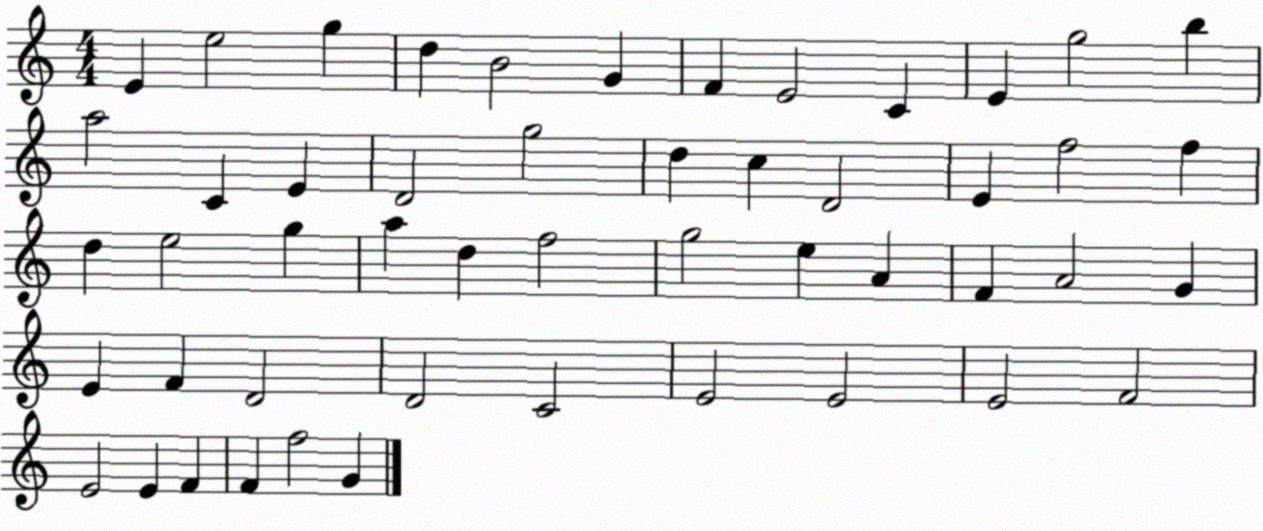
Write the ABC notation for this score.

X:1
T:
M:4/4
L:1/8
K:C
E2 e4 g2 | d2 B4 G2 | F2 E4 C2 | E2 g4 b2 |
a4 C2 E2 | D4 g4 | d2 c2 D4 | E2 f4 f2 |
d2 e4 g2 | a2 d2 f4 | g4 e2 A2 | F2 A4 G2 |
E2 F2 D4 | D4 C4 | E4 E4 | E4 F4 |
E4 E2 F2 | F2 f4 G2 |]